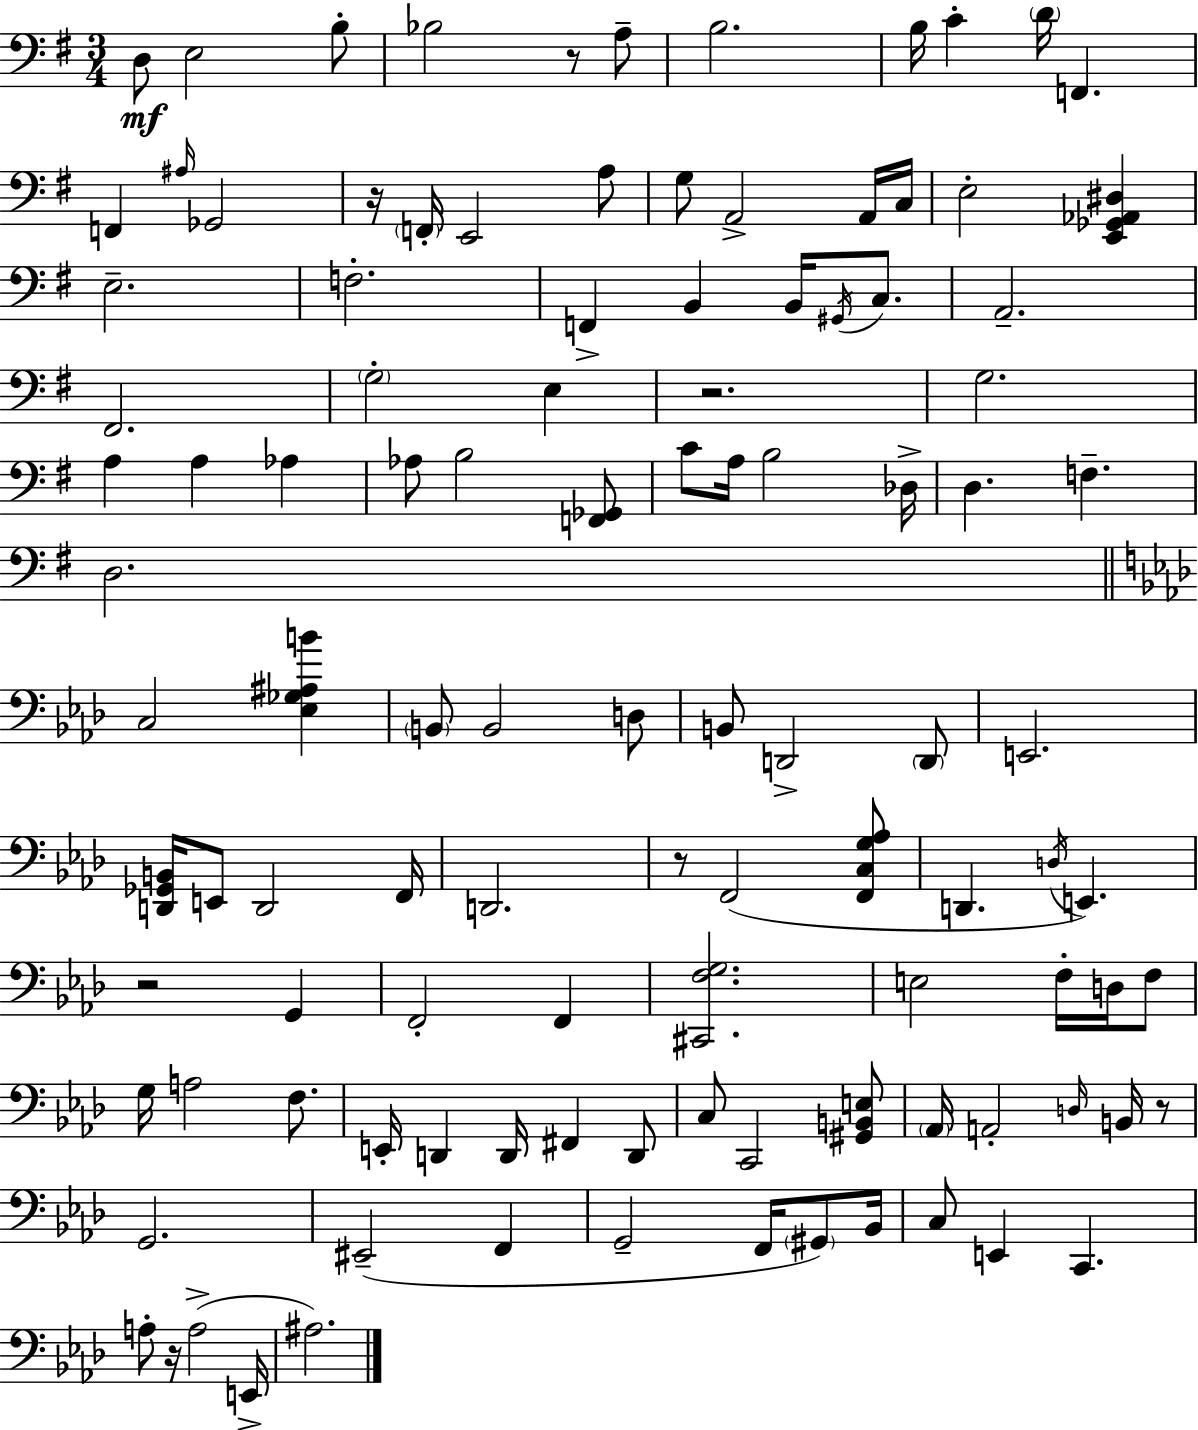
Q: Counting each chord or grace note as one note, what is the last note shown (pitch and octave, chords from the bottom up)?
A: A#3